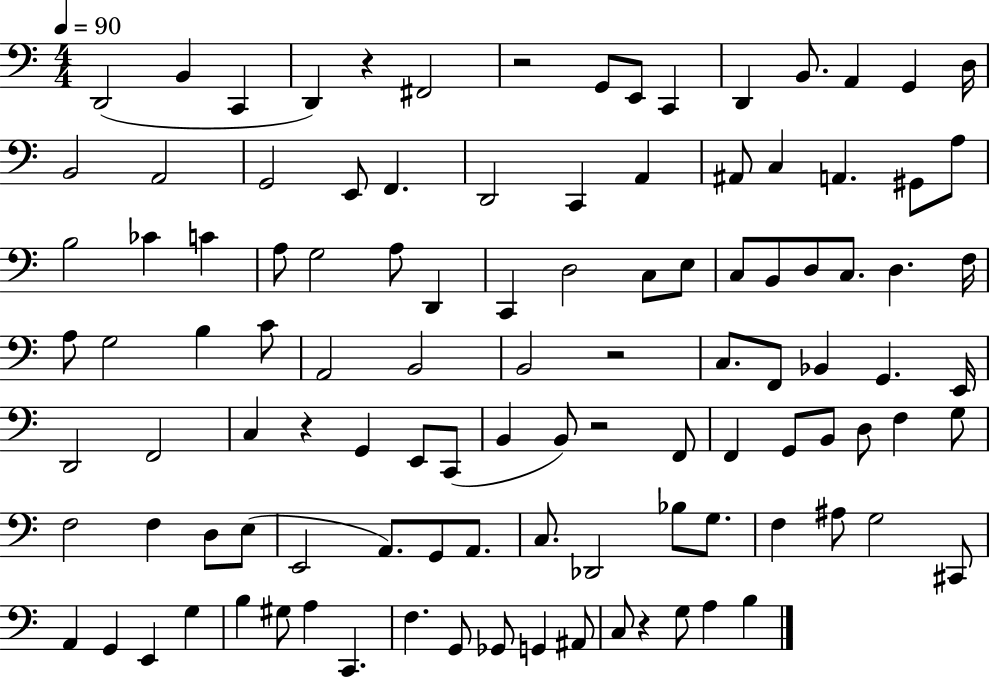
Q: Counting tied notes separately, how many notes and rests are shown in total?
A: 109